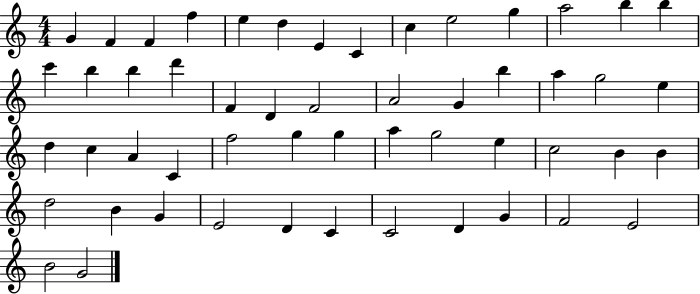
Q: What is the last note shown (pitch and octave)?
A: G4